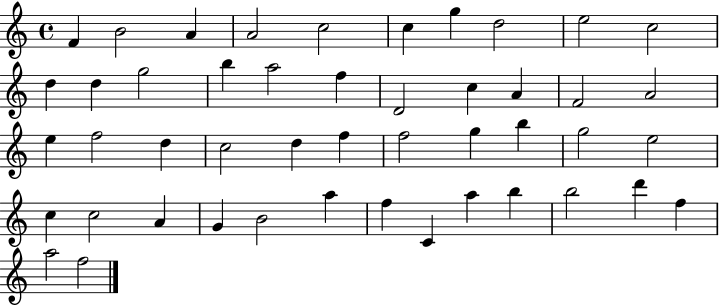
{
  \clef treble
  \time 4/4
  \defaultTimeSignature
  \key c \major
  f'4 b'2 a'4 | a'2 c''2 | c''4 g''4 d''2 | e''2 c''2 | \break d''4 d''4 g''2 | b''4 a''2 f''4 | d'2 c''4 a'4 | f'2 a'2 | \break e''4 f''2 d''4 | c''2 d''4 f''4 | f''2 g''4 b''4 | g''2 e''2 | \break c''4 c''2 a'4 | g'4 b'2 a''4 | f''4 c'4 a''4 b''4 | b''2 d'''4 f''4 | \break a''2 f''2 | \bar "|."
}